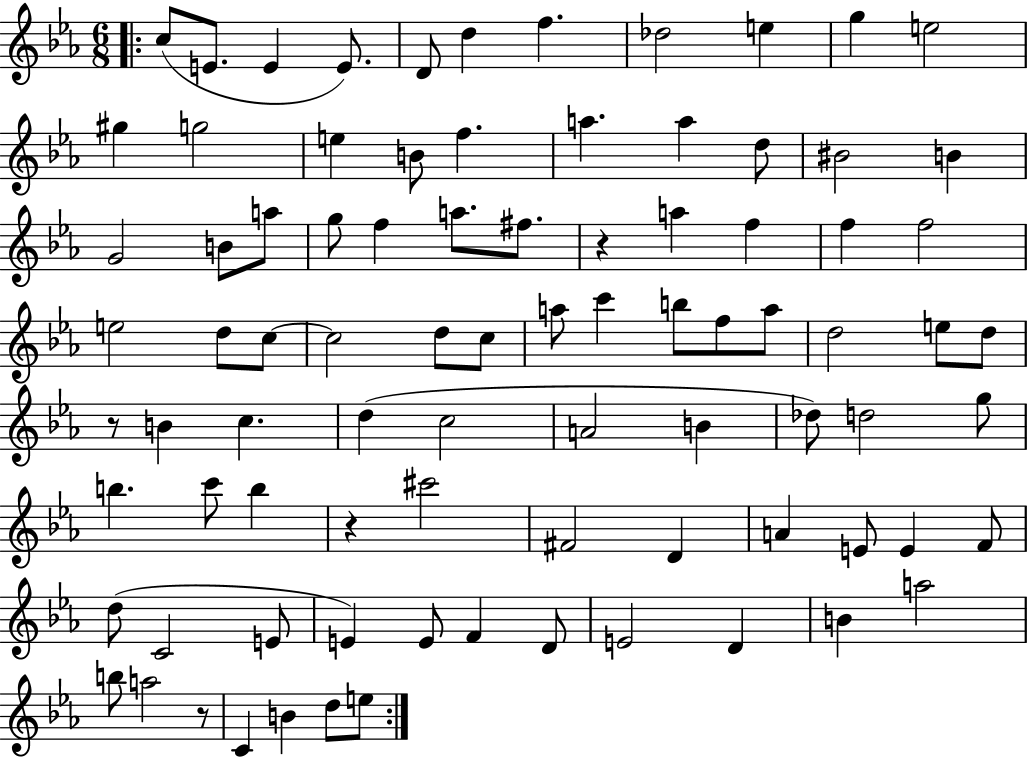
C5/e E4/e. E4/q E4/e. D4/e D5/q F5/q. Db5/h E5/q G5/q E5/h G#5/q G5/h E5/q B4/e F5/q. A5/q. A5/q D5/e B#4/h B4/q G4/h B4/e A5/e G5/e F5/q A5/e. F#5/e. R/q A5/q F5/q F5/q F5/h E5/h D5/e C5/e C5/h D5/e C5/e A5/e C6/q B5/e F5/e A5/e D5/h E5/e D5/e R/e B4/q C5/q. D5/q C5/h A4/h B4/q Db5/e D5/h G5/e B5/q. C6/e B5/q R/q C#6/h F#4/h D4/q A4/q E4/e E4/q F4/e D5/e C4/h E4/e E4/q E4/e F4/q D4/e E4/h D4/q B4/q A5/h B5/e A5/h R/e C4/q B4/q D5/e E5/e